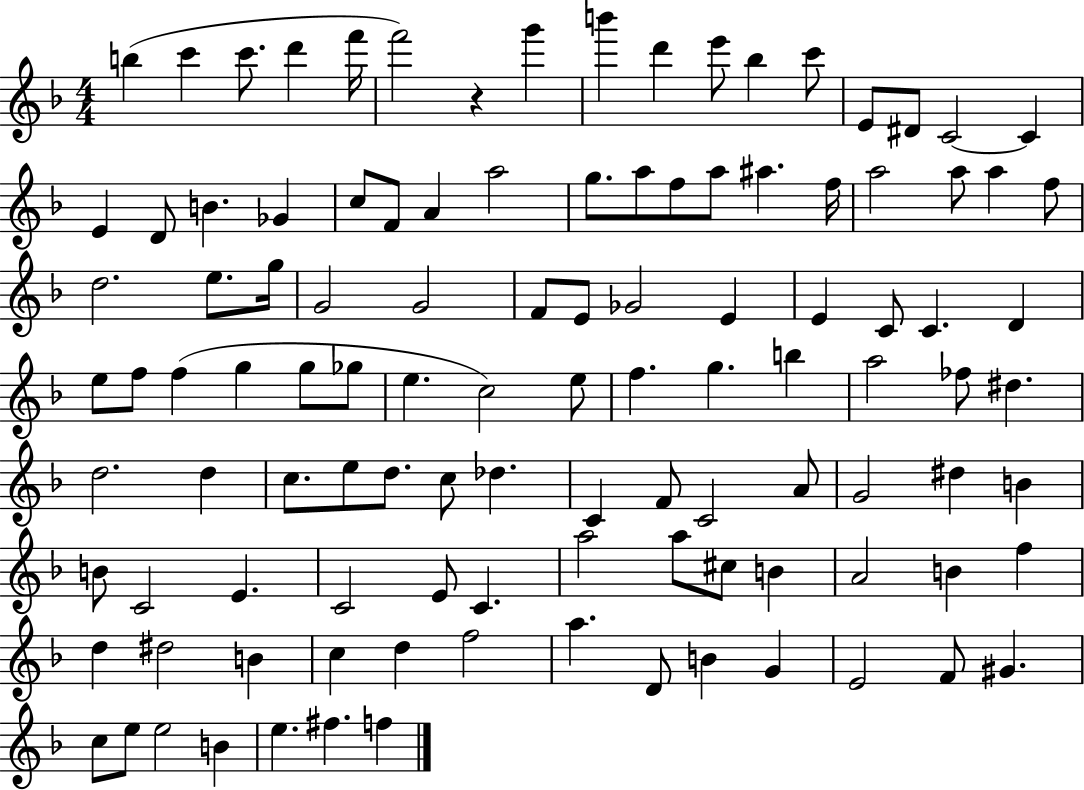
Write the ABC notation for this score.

X:1
T:
M:4/4
L:1/8
K:F
(=b2 c'2 c'3/2 d'2 f'/2 | f'4) z2 g'2 | =b'2 d'2 e' _b2 c' | E ^D C4- C2 |
E2 D =B3 _G2 | c F A2 a4 | g3/2 a f a ^a3 f/2 | a4 a a2 f |
d6 e3/2 g/2 | G4 G4 | F E _G4 E2 | E2 C C3 D2 |
e f (f2 g2 g _g | e3 c4) e | f3 g3 =b2 | a4 _f ^d3 |
d6 d2 | c3/2 e d3/2 c _d3 | C2 F C4 A | G4 ^d2 =B2 |
=B C4 E3 | C4 E C3 | a4 a ^c =B2 | A4 =B2 f2 |
d2 ^d4 =B2 | c2 d2 f4 | a3 D =B2 G2 | E4 F ^G3 |
c e e4 =B2 | e3 ^f3 =f2 |]